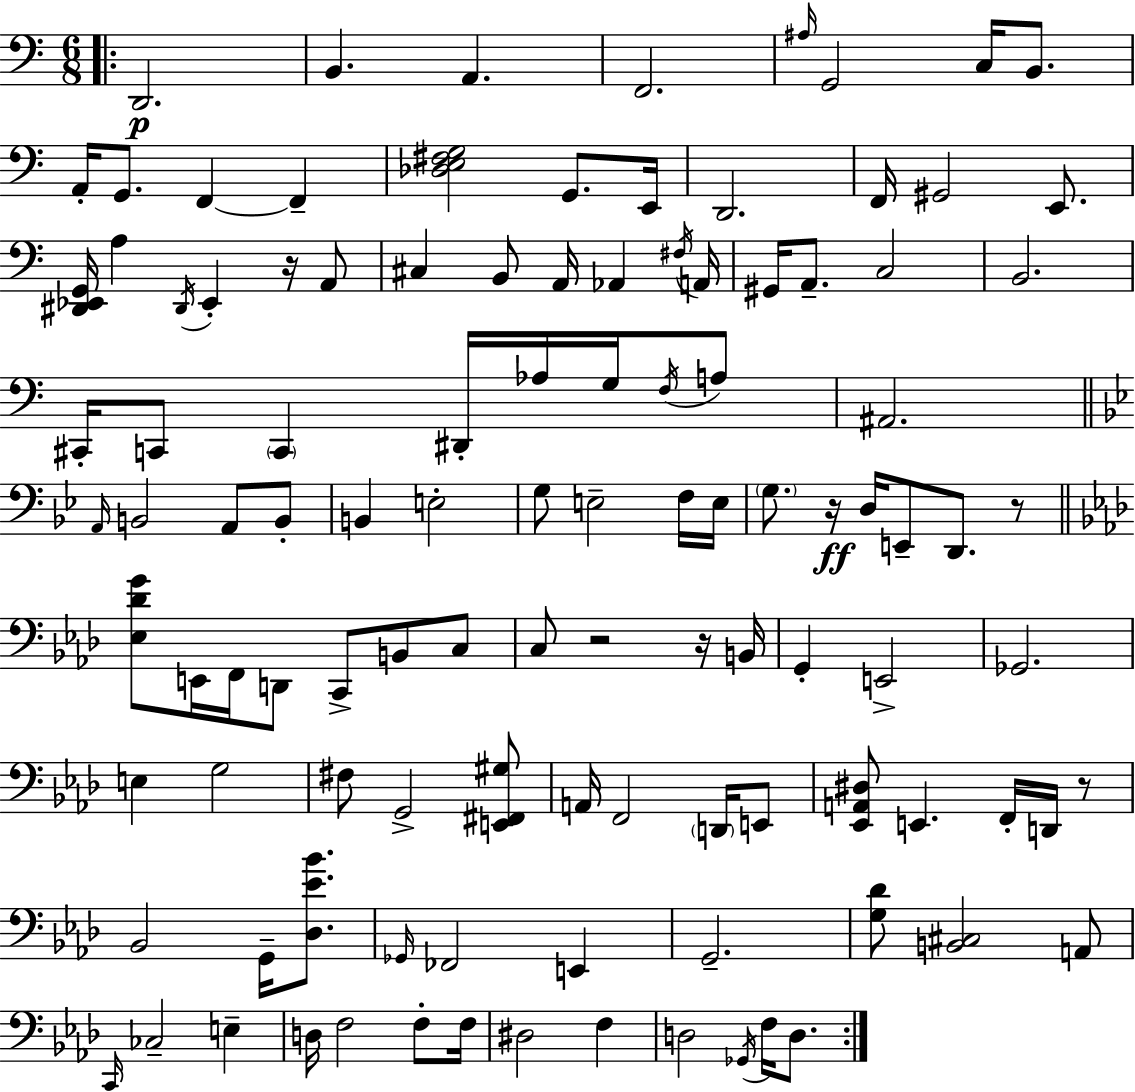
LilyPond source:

{
  \clef bass
  \numericTimeSignature
  \time 6/8
  \key c \major
  \repeat volta 2 { \bar ".|:" d,2.\p | b,4. a,4. | f,2. | \grace { ais16 } g,2 c16 b,8. | \break a,16-. g,8. f,4~ f,4-- | <des e fis g>2 g,8. e,16 | d,2. | f,16 gis,2 e,8. | \break <dis, ees, g,>16 a4 \acciaccatura { dis,16 } ees,4-. r16 a,8 | cis4 b,8 a,16 aes,4 \acciaccatura { fis16 } a,16 | gis,16 a,8.-- c2 | b,2. | \break cis,16-. c,8 \parenthesize c,4 dis,16-. aes16 g16 \acciaccatura { f16 } a8 | ais,2. | \bar "||" \break \key bes \major \grace { a,16 } b,2 a,8 b,8-. | b,4 e2-. | g8 e2-- f16 e16 | \parenthesize g8. r16\ff d16 e,8-- d,8. r8 | \break \bar "||" \break \key aes \major <ees des' g'>8 e,16 f,16 d,8 c,8-> b,8 c8 | c8 r2 r16 b,16 | g,4-. e,2-> | ges,2. | \break e4 g2 | fis8 g,2-> <e, fis, gis>8 | a,16 f,2 \parenthesize d,16 e,8 | <ees, a, dis>8 e,4. f,16-. d,16 r8 | \break bes,2 g,16-- <des ees' bes'>8. | \grace { ges,16 } fes,2 e,4 | g,2.-- | <g des'>8 <b, cis>2 a,8 | \break \grace { c,16 } ces2-- e4-- | d16 f2 f8-. f16 | dis2 f4 | d2 \acciaccatura { ges,16 } f16 d8. | \break }
}